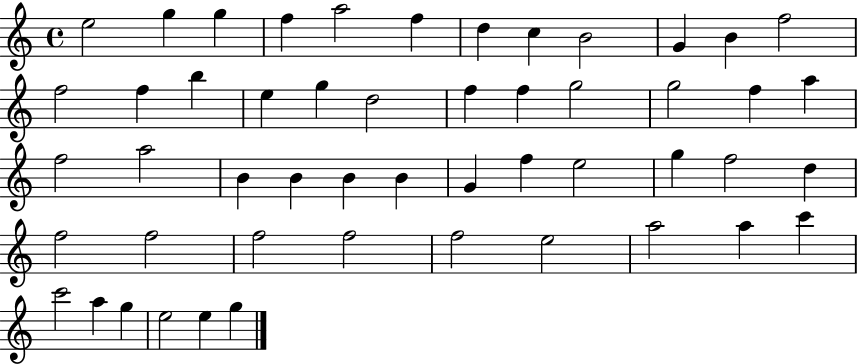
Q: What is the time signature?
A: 4/4